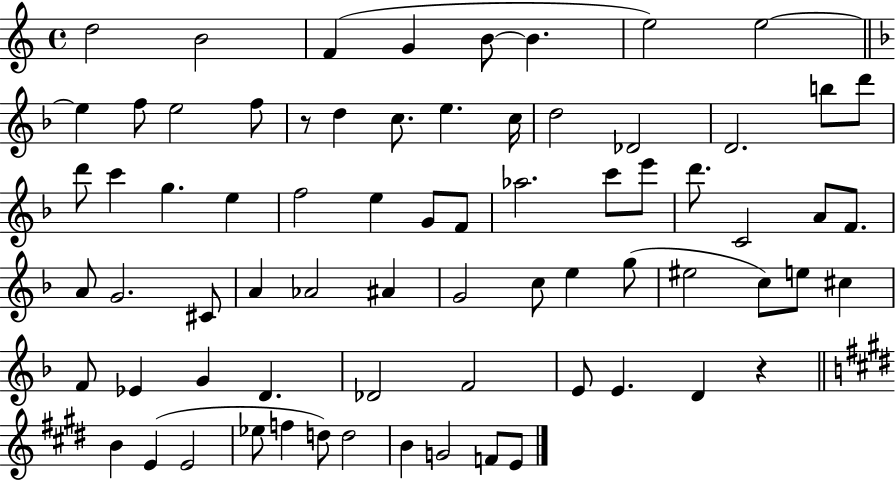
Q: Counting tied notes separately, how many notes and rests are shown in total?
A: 72